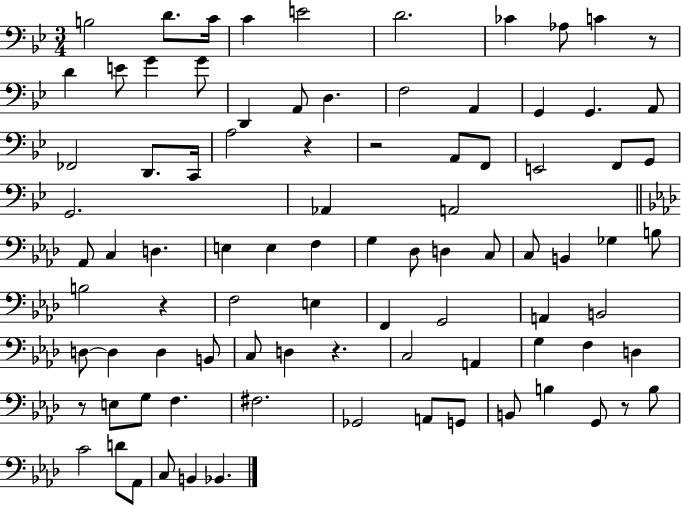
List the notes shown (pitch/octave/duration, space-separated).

B3/h D4/e. C4/s C4/q E4/h D4/h. Cb4/q Ab3/e C4/q R/e D4/q E4/e G4/q G4/e D2/q A2/e D3/q. F3/h A2/q G2/q G2/q. A2/e Fb2/h D2/e. C2/s A3/h R/q R/h A2/e F2/e E2/h F2/e G2/e G2/h. Ab2/q A2/h Ab2/e C3/q D3/q. E3/q E3/q F3/q G3/q Db3/e D3/q C3/e C3/e B2/q Gb3/q B3/e B3/h R/q F3/h E3/q F2/q G2/h A2/q B2/h D3/e D3/q D3/q B2/e C3/e D3/q R/q. C3/h A2/q G3/q F3/q D3/q R/e E3/e G3/e F3/q. F#3/h. Gb2/h A2/e G2/e B2/e B3/q G2/e R/e B3/e C4/h D4/e Ab2/e C3/e B2/q Bb2/q.